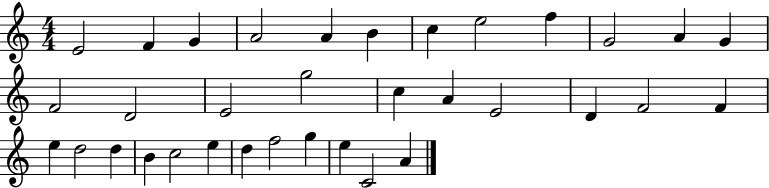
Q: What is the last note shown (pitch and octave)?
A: A4